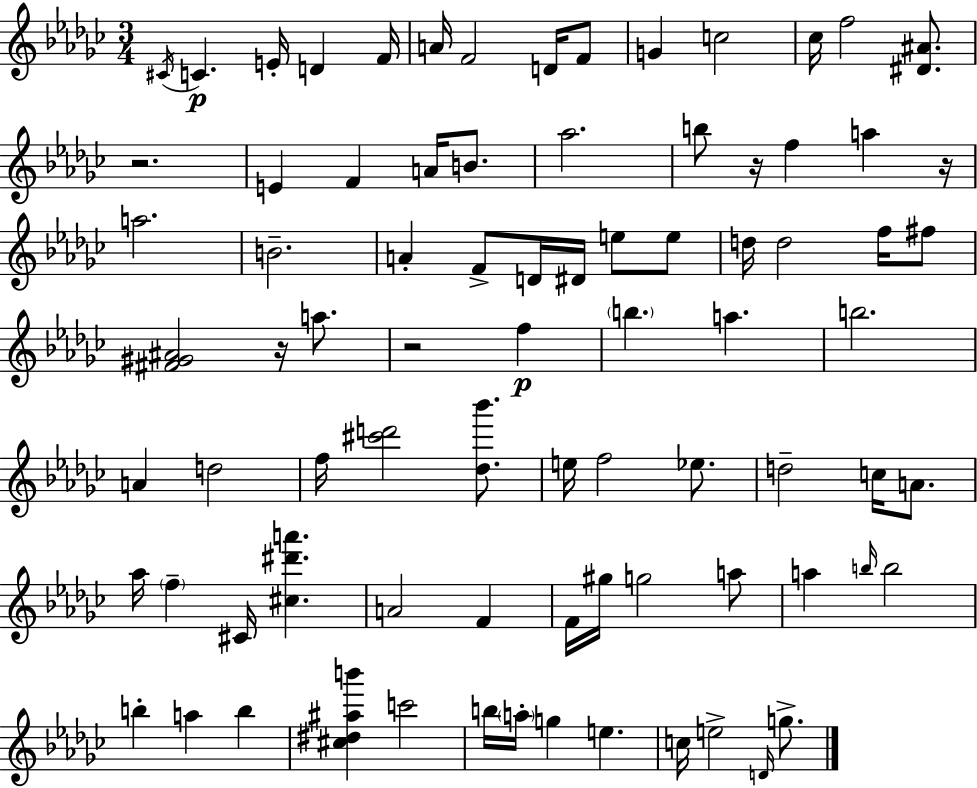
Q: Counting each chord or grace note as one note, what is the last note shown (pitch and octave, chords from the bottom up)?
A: G5